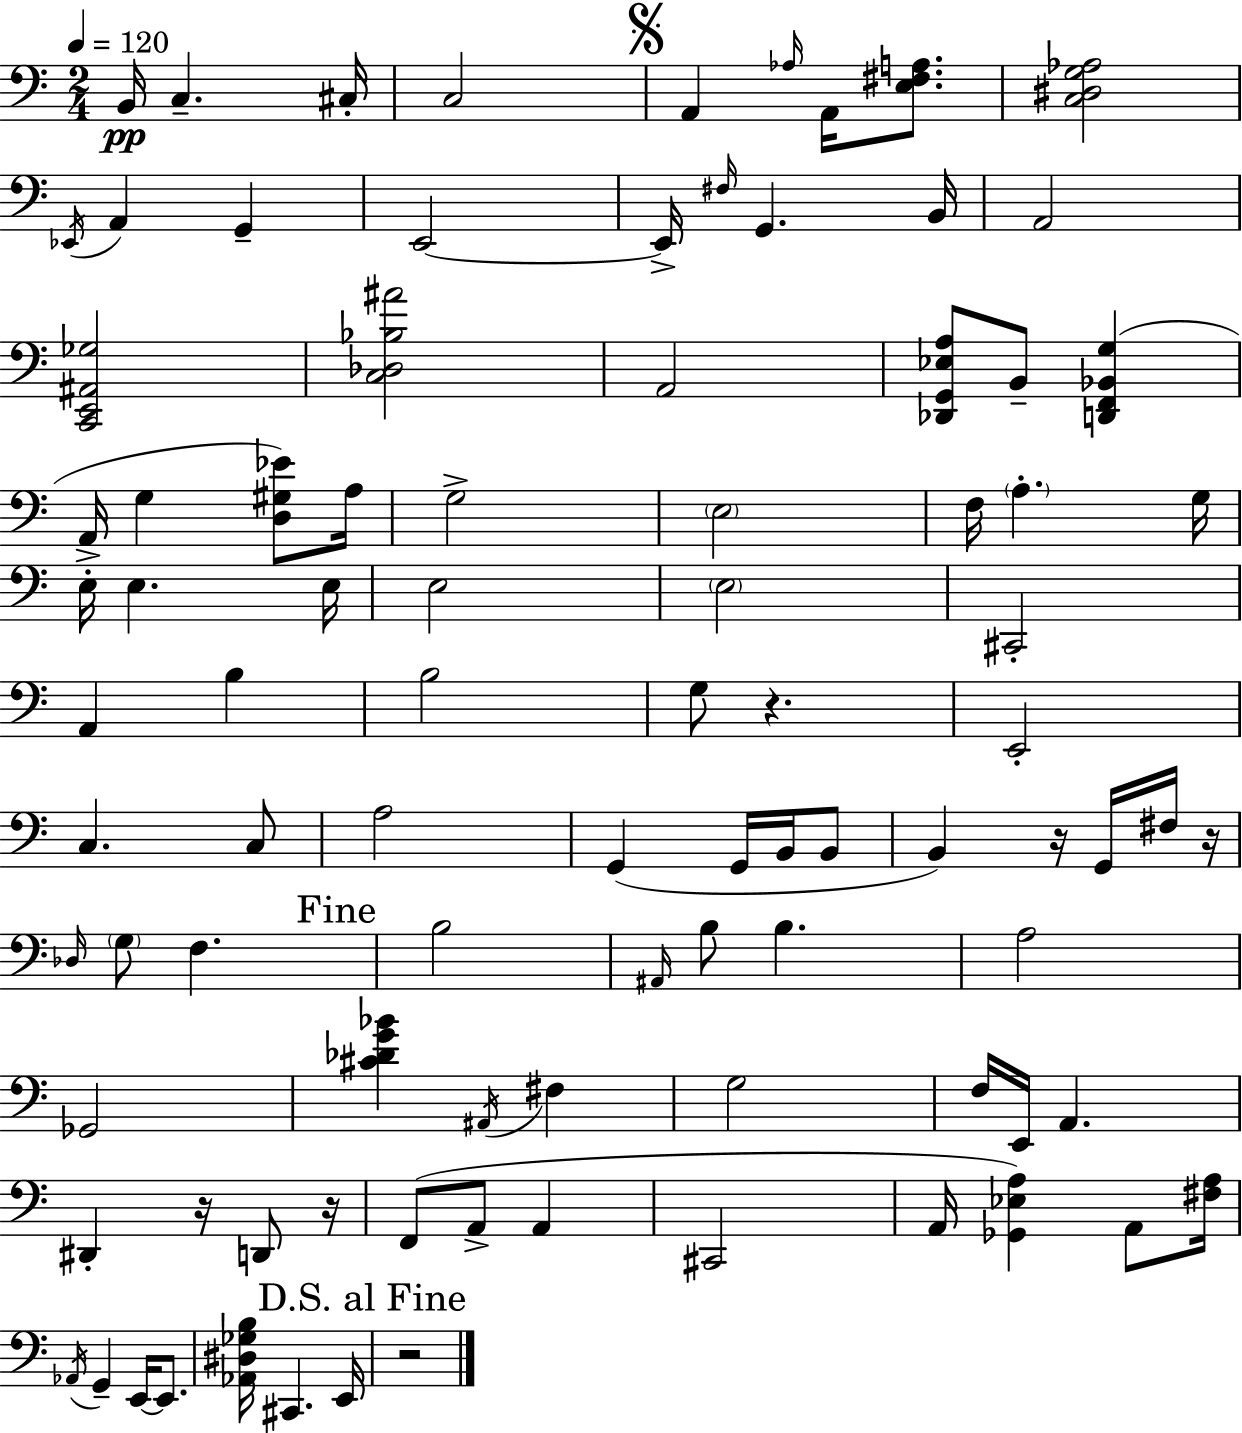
{
  \clef bass
  \numericTimeSignature
  \time 2/4
  \key a \minor
  \tempo 4 = 120
  b,16\pp c4.-- cis16-. | c2 | \mark \markup { \musicglyph "scripts.segno" } a,4 \grace { aes16 } a,16 <e fis a>8. | <c dis g aes>2 | \break \acciaccatura { ees,16 } a,4 g,4-- | e,2~ | e,16-> \grace { fis16 } g,4. b,16 | a,2 | \break <c, e, ais, ges>2 | <c des bes ais'>2 | a,2 | <des, g, ees a>8 b,8-- <d, f, bes, g>4( | \break a,16-> g4 <d gis ees'>8) a16 | g2-> | \parenthesize e2 | f16 \parenthesize a4.-. g16 | \break e16-. e4. e16 | e2 | \parenthesize e2 | cis,2-. | \break a,4 b4 | b2 | g8 r4. | e,2-. | \break c4. c8 | a2 | g,4( g,16 b,16 b,8 | b,4) r16 g,16 fis16 r16 | \break \grace { des16 } \parenthesize g8 f4. | \once \override Score.RehearsalMark.break-visibility = #begin-of-line-invisible \once \override Score.RehearsalMark.self-alignment-X = #RIGHT \mark "Fine" b2 | \grace { ais,16 } b8 b4. | a2 | \break ges,2 | <cis' des' g' bes'>4 \acciaccatura { ais,16 } fis4 | g2 | f16 e,16 a,4. | \break dis,4-. r16 d,8 r16 | f,8( a,8-> a,4 | cis,2 | a,16 <ges, ees a>4) a,8 <fis a>16 | \break \acciaccatura { aes,16 } g,4-- e,16~ e,8. | <aes, dis ges b>16 cis,4. e,16 | r2 | \once \override Score.RehearsalMark.break-visibility = #begin-of-line-invisible \once \override Score.RehearsalMark.self-alignment-X = #RIGHT \mark "D.S. al Fine" \bar "|."
}